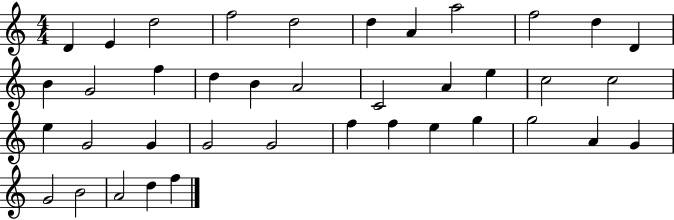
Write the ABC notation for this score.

X:1
T:
M:4/4
L:1/8
K:C
D2 E2 d4 | f4 d4 | d2 A2 a4 | f4 d2 D2 |
B2 G4 f2 | d2 B2 A4 | C4 A2 e2 | c4 c4 |
e2 G4 G2 | G4 G4 | f2 f2 e2 g2 | g4 A2 G2 |
G4 B4 | A4 d2 f2 |]